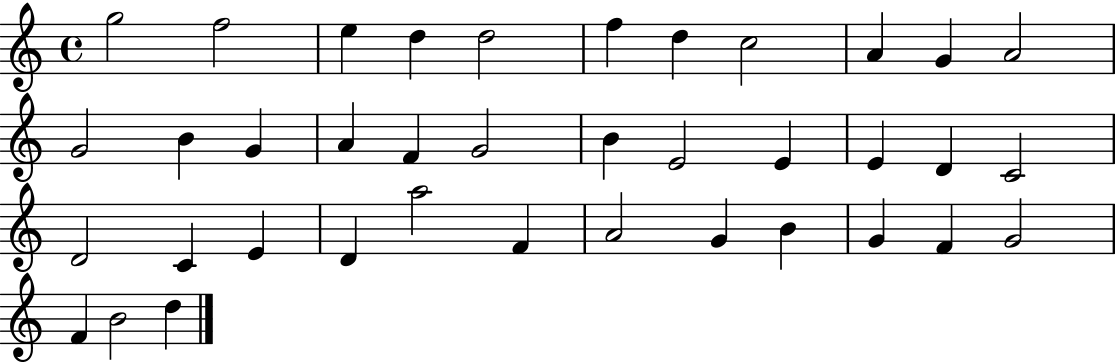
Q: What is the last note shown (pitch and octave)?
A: D5